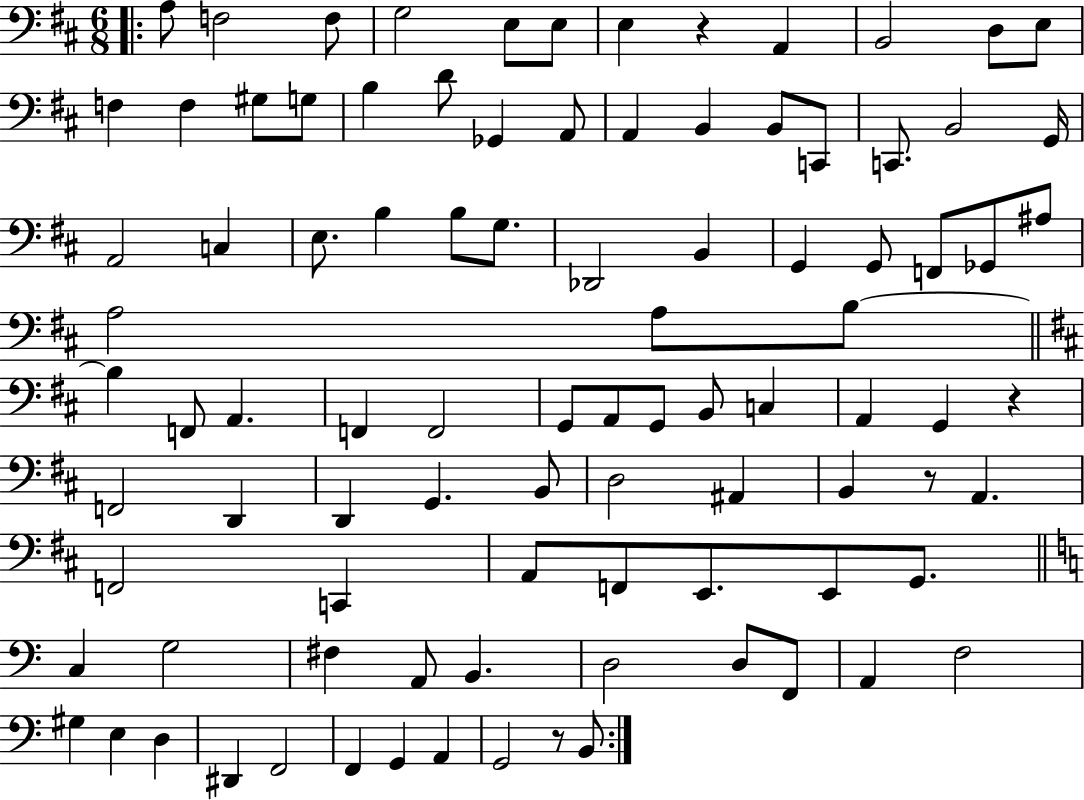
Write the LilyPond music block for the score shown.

{
  \clef bass
  \numericTimeSignature
  \time 6/8
  \key d \major
  \repeat volta 2 { \bar ".|:" a8 f2 f8 | g2 e8 e8 | e4 r4 a,4 | b,2 d8 e8 | \break f4 f4 gis8 g8 | b4 d'8 ges,4 a,8 | a,4 b,4 b,8 c,8 | c,8. b,2 g,16 | \break a,2 c4 | e8. b4 b8 g8. | des,2 b,4 | g,4 g,8 f,8 ges,8 ais8 | \break a2 a8 b8~ | \bar "||" \break \key d \major b4 f,8 a,4. | f,4 f,2 | g,8 a,8 g,8 b,8 c4 | a,4 g,4 r4 | \break f,2 d,4 | d,4 g,4. b,8 | d2 ais,4 | b,4 r8 a,4. | \break f,2 c,4 | a,8 f,8 e,8. e,8 g,8. | \bar "||" \break \key a \minor c4 g2 | fis4 a,8 b,4. | d2 d8 f,8 | a,4 f2 | \break gis4 e4 d4 | dis,4 f,2 | f,4 g,4 a,4 | g,2 r8 b,8 | \break }
}